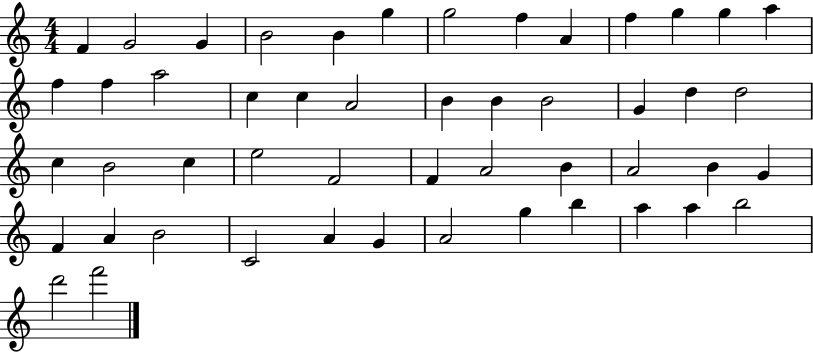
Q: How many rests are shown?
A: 0